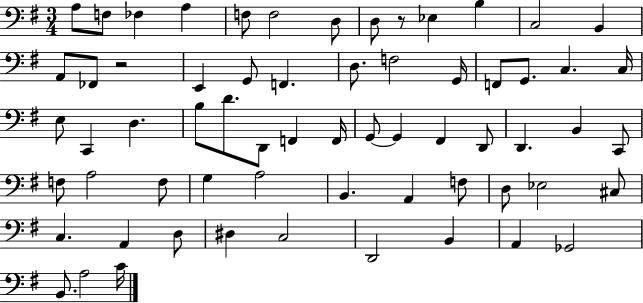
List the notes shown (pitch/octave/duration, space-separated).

A3/e F3/e Fb3/q A3/q F3/e F3/h D3/e D3/e R/e Eb3/q B3/q C3/h B2/q A2/e Fb2/e R/h E2/q G2/e F2/q. D3/e. F3/h G2/s F2/e G2/e. C3/q. C3/s E3/e C2/q D3/q. B3/e D4/e. D2/e F2/q F2/s G2/e G2/q F#2/q D2/e D2/q. B2/q C2/e F3/e A3/h F3/e G3/q A3/h B2/q. A2/q F3/e D3/e Eb3/h C#3/e C3/q. A2/q D3/e D#3/q C3/h D2/h B2/q A2/q Gb2/h B2/e. A3/h C4/s